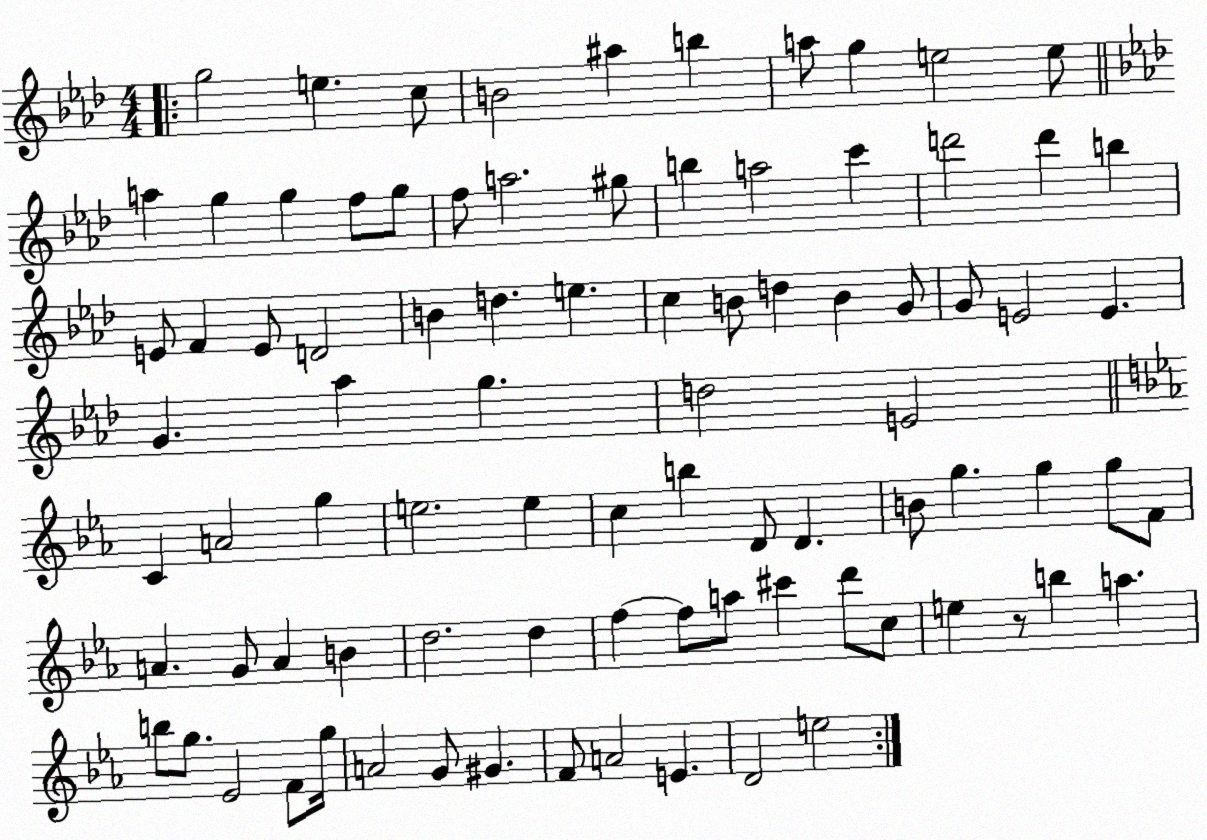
X:1
T:
M:4/4
L:1/8
K:Ab
|: g4 =e3 c | =B4 ^a2 =b2 | =a g2 =e4 =e ||
K:Fm
=a2 g2 g2 f g | f =a6 ^g | =b2 =a4 c'2 | =d'4 =d'2 =b2 |
=E F2 =E =D4 | =B2 =d3 =e3 | c2 =B =d2 =B2 G | G =E4 =E3 |
G3 a2 g3 | =d4 =E4 ||
K:Eb
C2 =A4 g2 | =e6 =e2 | c2 =b2 D D3 | =B g3 g2 g F |
=A3 G =A2 =B2 | d6 d2 | f2- f =a ^c'2 d' =c | =e2 z =b2 =a3 |
=b g3/2 E4 F g/2 | =A4 G ^G3 | F =A4 =E3 | D4 =e4 :|